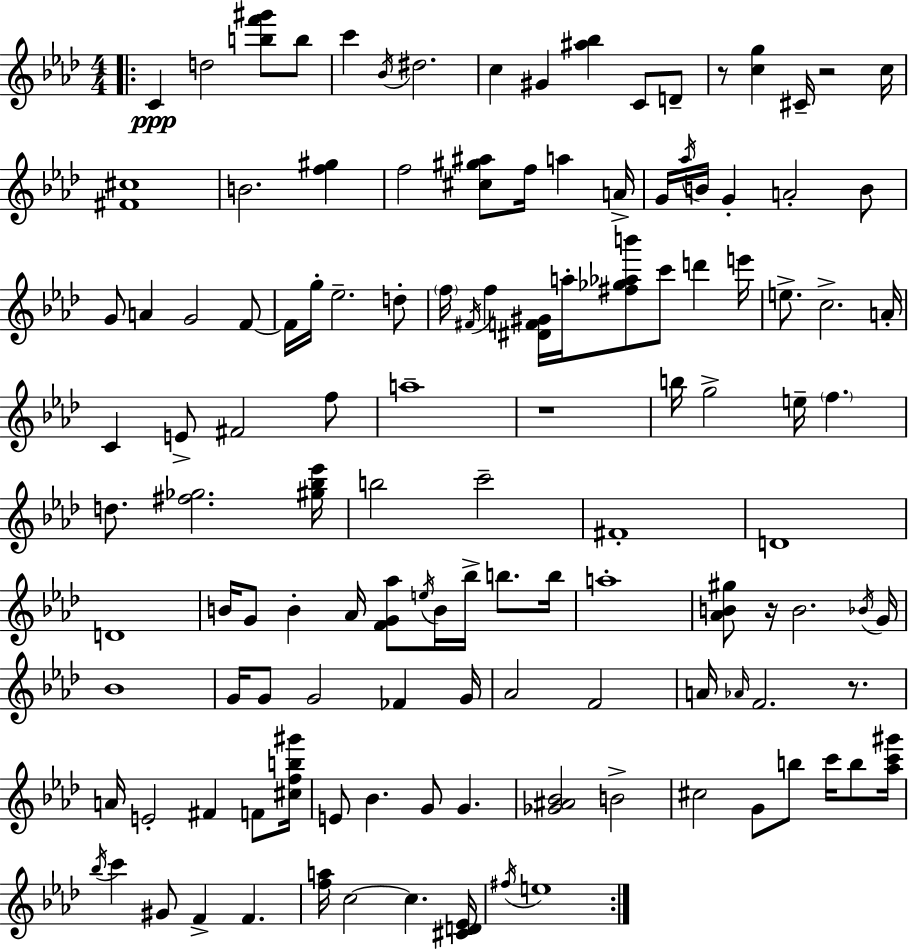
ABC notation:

X:1
T:
M:4/4
L:1/8
K:Ab
|: !ppp!C2 =d4 [=bf'^g'] =b | c'2 {/B/2} ^d6 | c2 ^G2 [^ab]2 C !tenuto!=D | z [cg]2 !tenuto!^C/2 z4 =c/2 |
[^F^c]8 | =B6 [f^g]2 | f4 [^c^g^a] f/2 =a2 !accent!=A/2 | G/2 {/a/2} =B/2 .G2 .=A4 =B |
G =A2 G4 F- | F/2 .g/2 !tenuto!e6 .=d | f/2 {/^F/2} =f2 [^D=F^G]/2 .=a/2 [^f_g_a=b'] c' =d'2 =e'/2 | !accent!=e3/2 !accent!c6 .=A/2 |
C2 !accent!=E ^F4 =f | !tenuto!=a8 | z8 | =b/2 !accent!g4 !tenuto!=e/2 f3 |
=d3/2 [^f_g]6 [^gbe']/2 | =b4 !tenuto!c'4 | .^F8 | =D8 |
=D8 | =B/2 G .=B2 A/2 [FGa] {/=e/2} =B/2 !accent!_b/2 =b3/2 =b/2 | .=a8 | [A=B^g] z/2 =B6 {/_B/2} =G/2 |
B8 | G/2 G G4 _F2 G/2 | A4 F4 | =A/2 {_A/2} F6 z3/2 |
=A/2 .=E4 ^F2 =F [^c=f=b^g']/2 | =E B3 G G3 | [_G^AB]4 !accent!=B4 | ^c4 G =b =c'/2 =b [a=c'^g']/2 |
{/b/2} c'2 ^G !accent!F2 F3 | [f=a]/2 c4- c3 [^C=DE]/2 | {/^f/2} =e8 :|